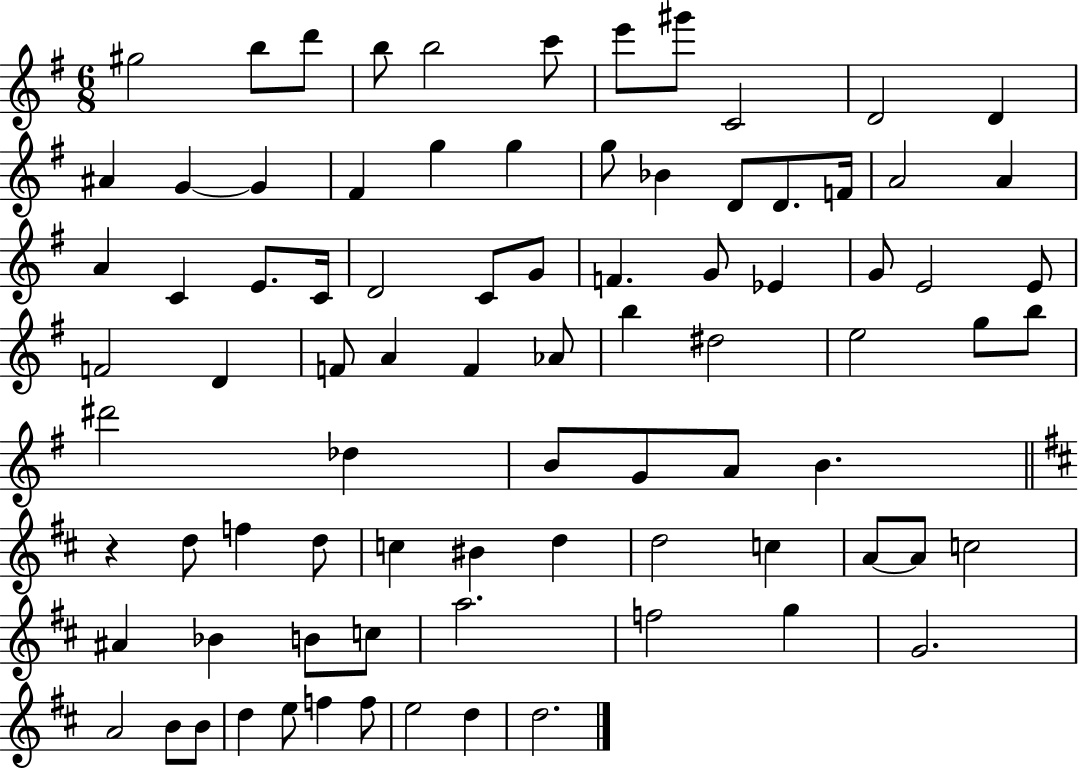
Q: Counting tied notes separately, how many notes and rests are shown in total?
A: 84